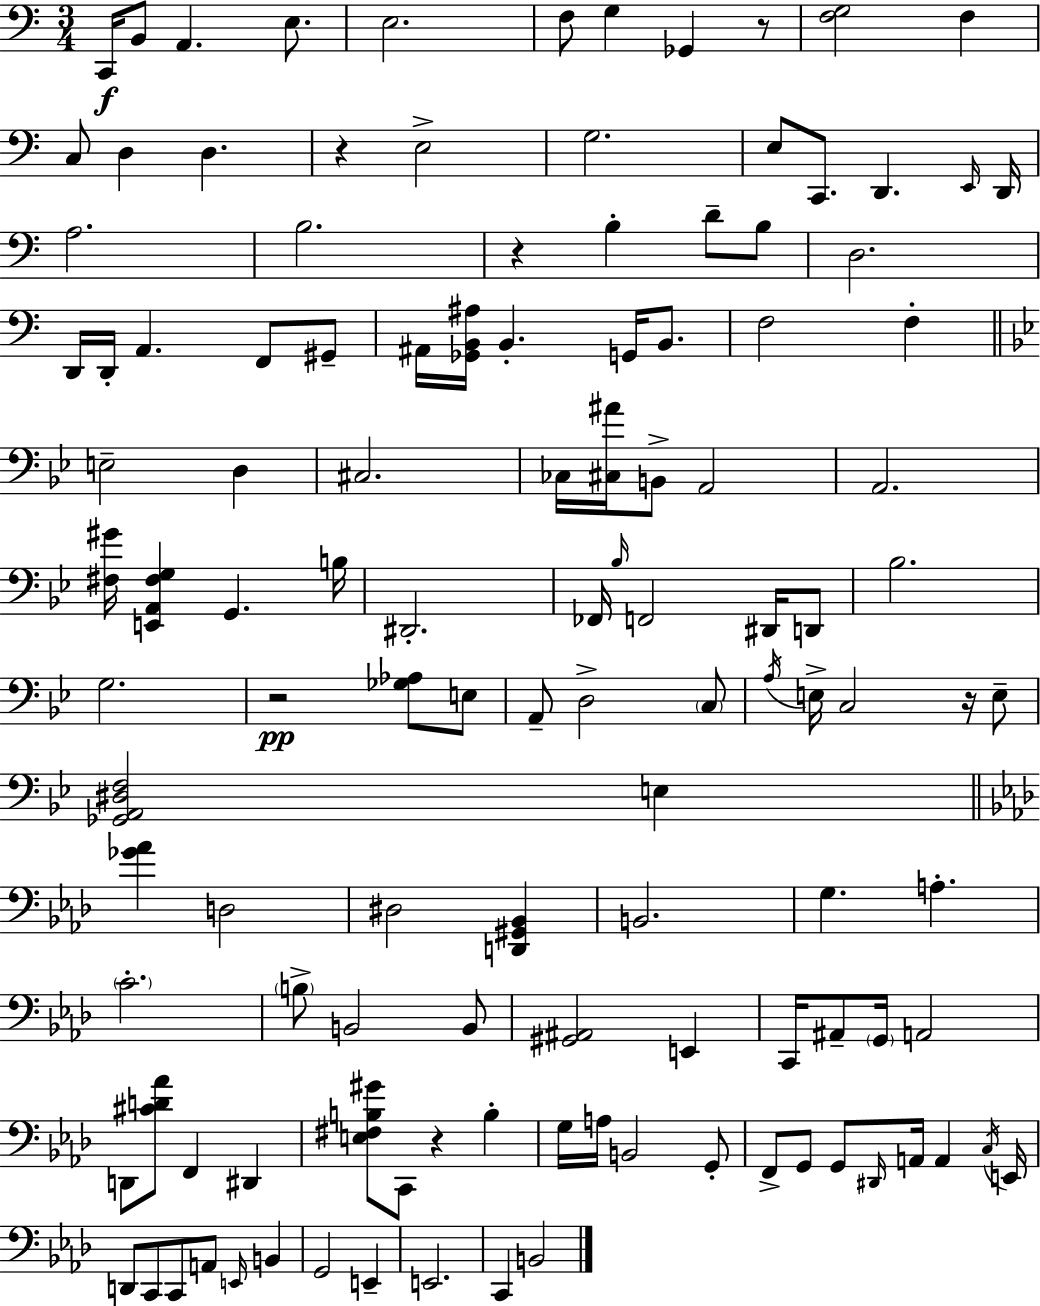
C2/s B2/e A2/q. E3/e. E3/h. F3/e G3/q Gb2/q R/e [F3,G3]/h F3/q C3/e D3/q D3/q. R/q E3/h G3/h. E3/e C2/e. D2/q. {E2/s} D2/s A3/h. B3/h. R/q B3/q D4/e B3/e D3/h. D2/s D2/s A2/q. F2/e G#2/e A#2/s [Gb2,B2,A#3]/s B2/q. G2/s B2/e. F3/h F3/q E3/h D3/q C#3/h. Cb3/s [C#3,A#4]/s B2/e A2/h A2/h. [F#3,G#4]/s [E2,A2,F#3,G3]/q G2/q. B3/s D#2/h. Fb2/s {Bb3/s} F2/h D#2/s D2/e Bb3/h. G3/h. R/h [Gb3,Ab3]/e E3/e A2/e D3/h C3/e {A3/s} E3/s C3/h R/s E3/e [Gb2,A2,D#3,F3]/h E3/q [Gb4,Ab4]/q D3/h D#3/h [D2,G#2,Bb2]/q B2/h. G3/q. A3/q. C4/h. B3/e B2/h B2/e [G#2,A#2]/h E2/q C2/s A#2/e G2/s A2/h D2/e [C#4,D4,Ab4]/e F2/q D#2/q [E3,F#3,B3,G#4]/e C2/e R/q B3/q G3/s A3/s B2/h G2/e F2/e G2/e G2/e {D#2/s} A2/s A2/q {C3/s} E2/s D2/e C2/e C2/e A2/e {E2/s} B2/q G2/h E2/q E2/h. C2/q B2/h